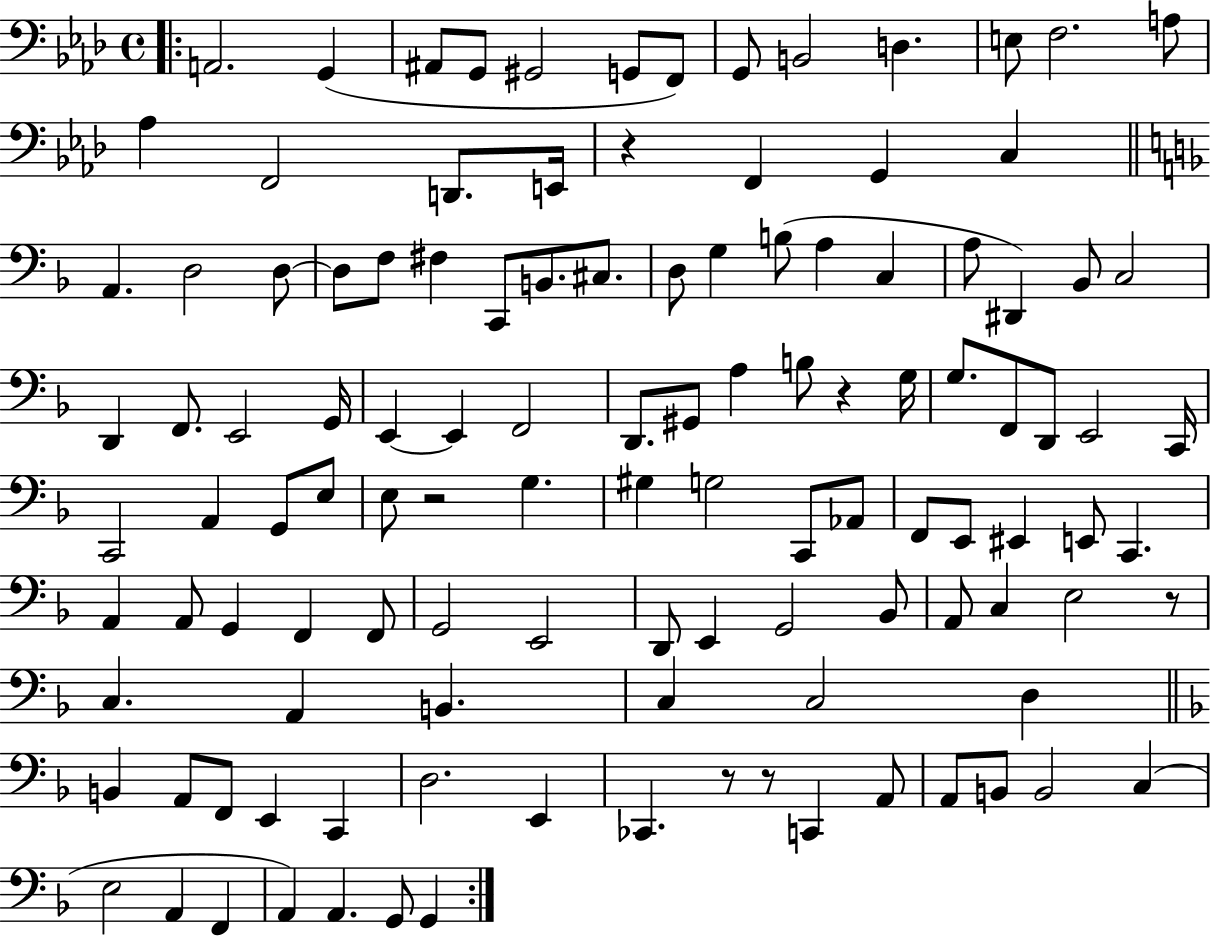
A2/h. G2/q A#2/e G2/e G#2/h G2/e F2/e G2/e B2/h D3/q. E3/e F3/h. A3/e Ab3/q F2/h D2/e. E2/s R/q F2/q G2/q C3/q A2/q. D3/h D3/e D3/e F3/e F#3/q C2/e B2/e. C#3/e. D3/e G3/q B3/e A3/q C3/q A3/e D#2/q Bb2/e C3/h D2/q F2/e. E2/h G2/s E2/q E2/q F2/h D2/e. G#2/e A3/q B3/e R/q G3/s G3/e. F2/e D2/e E2/h C2/s C2/h A2/q G2/e E3/e E3/e R/h G3/q. G#3/q G3/h C2/e Ab2/e F2/e E2/e E#2/q E2/e C2/q. A2/q A2/e G2/q F2/q F2/e G2/h E2/h D2/e E2/q G2/h Bb2/e A2/e C3/q E3/h R/e C3/q. A2/q B2/q. C3/q C3/h D3/q B2/q A2/e F2/e E2/q C2/q D3/h. E2/q Cb2/q. R/e R/e C2/q A2/e A2/e B2/e B2/h C3/q E3/h A2/q F2/q A2/q A2/q. G2/e G2/q